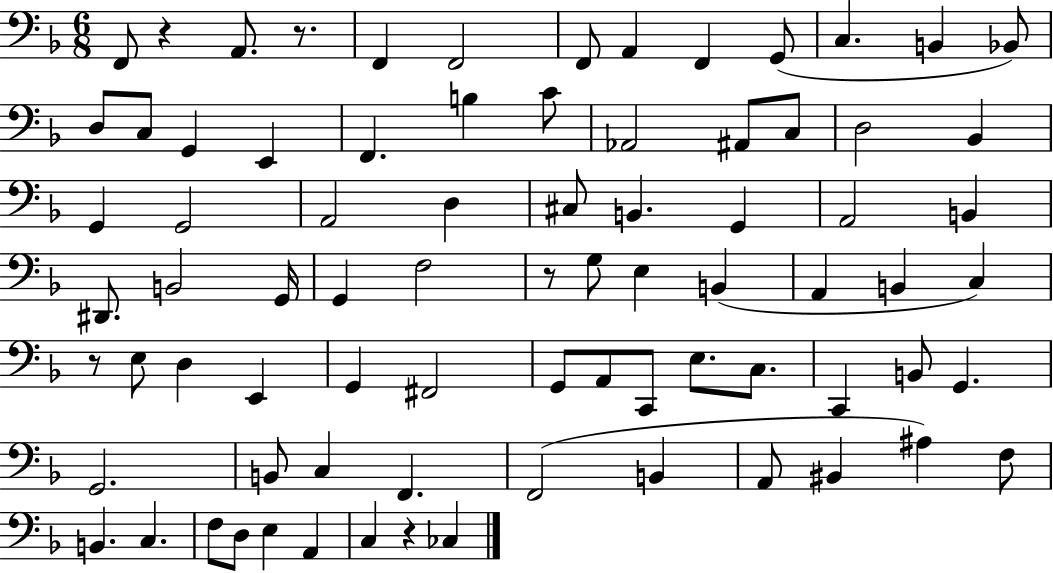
F2/e R/q A2/e. R/e. F2/q F2/h F2/e A2/q F2/q G2/e C3/q. B2/q Bb2/e D3/e C3/e G2/q E2/q F2/q. B3/q C4/e Ab2/h A#2/e C3/e D3/h Bb2/q G2/q G2/h A2/h D3/q C#3/e B2/q. G2/q A2/h B2/q D#2/e. B2/h G2/s G2/q F3/h R/e G3/e E3/q B2/q A2/q B2/q C3/q R/e E3/e D3/q E2/q G2/q F#2/h G2/e A2/e C2/e E3/e. C3/e. C2/q B2/e G2/q. G2/h. B2/e C3/q F2/q. F2/h B2/q A2/e B#2/q A#3/q F3/e B2/q. C3/q. F3/e D3/e E3/q A2/q C3/q R/q Cb3/q